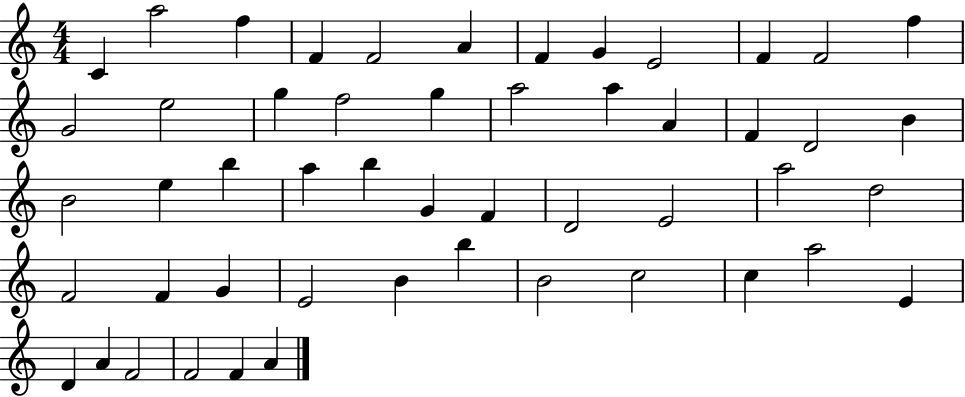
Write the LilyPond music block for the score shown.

{
  \clef treble
  \numericTimeSignature
  \time 4/4
  \key c \major
  c'4 a''2 f''4 | f'4 f'2 a'4 | f'4 g'4 e'2 | f'4 f'2 f''4 | \break g'2 e''2 | g''4 f''2 g''4 | a''2 a''4 a'4 | f'4 d'2 b'4 | \break b'2 e''4 b''4 | a''4 b''4 g'4 f'4 | d'2 e'2 | a''2 d''2 | \break f'2 f'4 g'4 | e'2 b'4 b''4 | b'2 c''2 | c''4 a''2 e'4 | \break d'4 a'4 f'2 | f'2 f'4 a'4 | \bar "|."
}